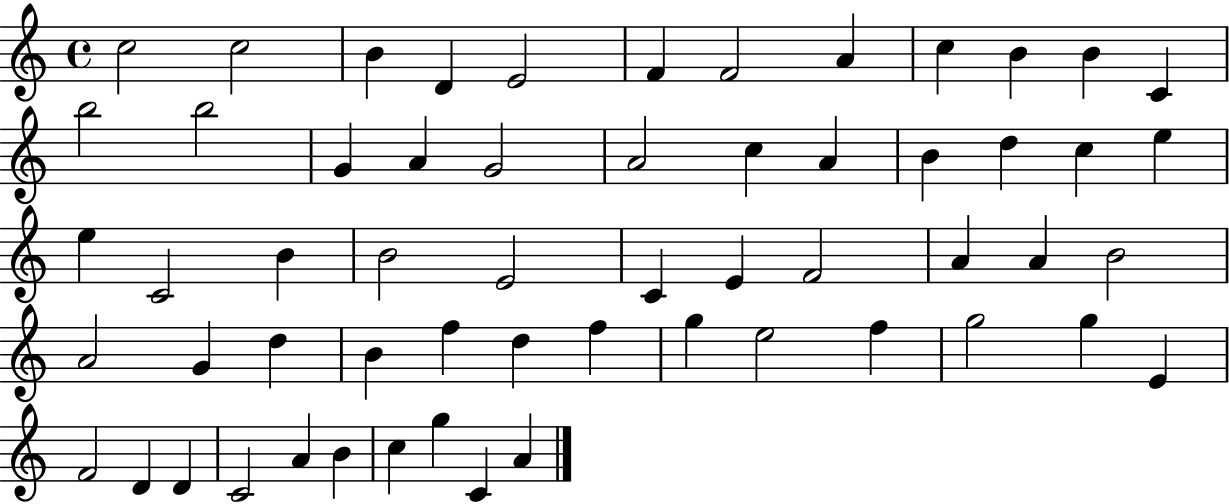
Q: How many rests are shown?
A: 0